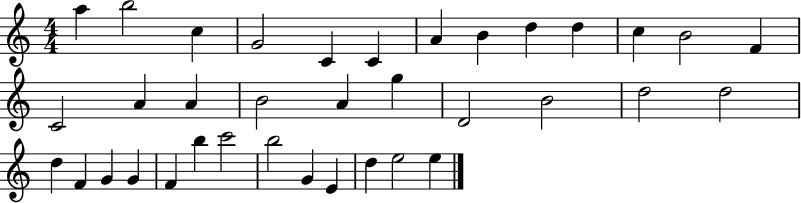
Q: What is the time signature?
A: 4/4